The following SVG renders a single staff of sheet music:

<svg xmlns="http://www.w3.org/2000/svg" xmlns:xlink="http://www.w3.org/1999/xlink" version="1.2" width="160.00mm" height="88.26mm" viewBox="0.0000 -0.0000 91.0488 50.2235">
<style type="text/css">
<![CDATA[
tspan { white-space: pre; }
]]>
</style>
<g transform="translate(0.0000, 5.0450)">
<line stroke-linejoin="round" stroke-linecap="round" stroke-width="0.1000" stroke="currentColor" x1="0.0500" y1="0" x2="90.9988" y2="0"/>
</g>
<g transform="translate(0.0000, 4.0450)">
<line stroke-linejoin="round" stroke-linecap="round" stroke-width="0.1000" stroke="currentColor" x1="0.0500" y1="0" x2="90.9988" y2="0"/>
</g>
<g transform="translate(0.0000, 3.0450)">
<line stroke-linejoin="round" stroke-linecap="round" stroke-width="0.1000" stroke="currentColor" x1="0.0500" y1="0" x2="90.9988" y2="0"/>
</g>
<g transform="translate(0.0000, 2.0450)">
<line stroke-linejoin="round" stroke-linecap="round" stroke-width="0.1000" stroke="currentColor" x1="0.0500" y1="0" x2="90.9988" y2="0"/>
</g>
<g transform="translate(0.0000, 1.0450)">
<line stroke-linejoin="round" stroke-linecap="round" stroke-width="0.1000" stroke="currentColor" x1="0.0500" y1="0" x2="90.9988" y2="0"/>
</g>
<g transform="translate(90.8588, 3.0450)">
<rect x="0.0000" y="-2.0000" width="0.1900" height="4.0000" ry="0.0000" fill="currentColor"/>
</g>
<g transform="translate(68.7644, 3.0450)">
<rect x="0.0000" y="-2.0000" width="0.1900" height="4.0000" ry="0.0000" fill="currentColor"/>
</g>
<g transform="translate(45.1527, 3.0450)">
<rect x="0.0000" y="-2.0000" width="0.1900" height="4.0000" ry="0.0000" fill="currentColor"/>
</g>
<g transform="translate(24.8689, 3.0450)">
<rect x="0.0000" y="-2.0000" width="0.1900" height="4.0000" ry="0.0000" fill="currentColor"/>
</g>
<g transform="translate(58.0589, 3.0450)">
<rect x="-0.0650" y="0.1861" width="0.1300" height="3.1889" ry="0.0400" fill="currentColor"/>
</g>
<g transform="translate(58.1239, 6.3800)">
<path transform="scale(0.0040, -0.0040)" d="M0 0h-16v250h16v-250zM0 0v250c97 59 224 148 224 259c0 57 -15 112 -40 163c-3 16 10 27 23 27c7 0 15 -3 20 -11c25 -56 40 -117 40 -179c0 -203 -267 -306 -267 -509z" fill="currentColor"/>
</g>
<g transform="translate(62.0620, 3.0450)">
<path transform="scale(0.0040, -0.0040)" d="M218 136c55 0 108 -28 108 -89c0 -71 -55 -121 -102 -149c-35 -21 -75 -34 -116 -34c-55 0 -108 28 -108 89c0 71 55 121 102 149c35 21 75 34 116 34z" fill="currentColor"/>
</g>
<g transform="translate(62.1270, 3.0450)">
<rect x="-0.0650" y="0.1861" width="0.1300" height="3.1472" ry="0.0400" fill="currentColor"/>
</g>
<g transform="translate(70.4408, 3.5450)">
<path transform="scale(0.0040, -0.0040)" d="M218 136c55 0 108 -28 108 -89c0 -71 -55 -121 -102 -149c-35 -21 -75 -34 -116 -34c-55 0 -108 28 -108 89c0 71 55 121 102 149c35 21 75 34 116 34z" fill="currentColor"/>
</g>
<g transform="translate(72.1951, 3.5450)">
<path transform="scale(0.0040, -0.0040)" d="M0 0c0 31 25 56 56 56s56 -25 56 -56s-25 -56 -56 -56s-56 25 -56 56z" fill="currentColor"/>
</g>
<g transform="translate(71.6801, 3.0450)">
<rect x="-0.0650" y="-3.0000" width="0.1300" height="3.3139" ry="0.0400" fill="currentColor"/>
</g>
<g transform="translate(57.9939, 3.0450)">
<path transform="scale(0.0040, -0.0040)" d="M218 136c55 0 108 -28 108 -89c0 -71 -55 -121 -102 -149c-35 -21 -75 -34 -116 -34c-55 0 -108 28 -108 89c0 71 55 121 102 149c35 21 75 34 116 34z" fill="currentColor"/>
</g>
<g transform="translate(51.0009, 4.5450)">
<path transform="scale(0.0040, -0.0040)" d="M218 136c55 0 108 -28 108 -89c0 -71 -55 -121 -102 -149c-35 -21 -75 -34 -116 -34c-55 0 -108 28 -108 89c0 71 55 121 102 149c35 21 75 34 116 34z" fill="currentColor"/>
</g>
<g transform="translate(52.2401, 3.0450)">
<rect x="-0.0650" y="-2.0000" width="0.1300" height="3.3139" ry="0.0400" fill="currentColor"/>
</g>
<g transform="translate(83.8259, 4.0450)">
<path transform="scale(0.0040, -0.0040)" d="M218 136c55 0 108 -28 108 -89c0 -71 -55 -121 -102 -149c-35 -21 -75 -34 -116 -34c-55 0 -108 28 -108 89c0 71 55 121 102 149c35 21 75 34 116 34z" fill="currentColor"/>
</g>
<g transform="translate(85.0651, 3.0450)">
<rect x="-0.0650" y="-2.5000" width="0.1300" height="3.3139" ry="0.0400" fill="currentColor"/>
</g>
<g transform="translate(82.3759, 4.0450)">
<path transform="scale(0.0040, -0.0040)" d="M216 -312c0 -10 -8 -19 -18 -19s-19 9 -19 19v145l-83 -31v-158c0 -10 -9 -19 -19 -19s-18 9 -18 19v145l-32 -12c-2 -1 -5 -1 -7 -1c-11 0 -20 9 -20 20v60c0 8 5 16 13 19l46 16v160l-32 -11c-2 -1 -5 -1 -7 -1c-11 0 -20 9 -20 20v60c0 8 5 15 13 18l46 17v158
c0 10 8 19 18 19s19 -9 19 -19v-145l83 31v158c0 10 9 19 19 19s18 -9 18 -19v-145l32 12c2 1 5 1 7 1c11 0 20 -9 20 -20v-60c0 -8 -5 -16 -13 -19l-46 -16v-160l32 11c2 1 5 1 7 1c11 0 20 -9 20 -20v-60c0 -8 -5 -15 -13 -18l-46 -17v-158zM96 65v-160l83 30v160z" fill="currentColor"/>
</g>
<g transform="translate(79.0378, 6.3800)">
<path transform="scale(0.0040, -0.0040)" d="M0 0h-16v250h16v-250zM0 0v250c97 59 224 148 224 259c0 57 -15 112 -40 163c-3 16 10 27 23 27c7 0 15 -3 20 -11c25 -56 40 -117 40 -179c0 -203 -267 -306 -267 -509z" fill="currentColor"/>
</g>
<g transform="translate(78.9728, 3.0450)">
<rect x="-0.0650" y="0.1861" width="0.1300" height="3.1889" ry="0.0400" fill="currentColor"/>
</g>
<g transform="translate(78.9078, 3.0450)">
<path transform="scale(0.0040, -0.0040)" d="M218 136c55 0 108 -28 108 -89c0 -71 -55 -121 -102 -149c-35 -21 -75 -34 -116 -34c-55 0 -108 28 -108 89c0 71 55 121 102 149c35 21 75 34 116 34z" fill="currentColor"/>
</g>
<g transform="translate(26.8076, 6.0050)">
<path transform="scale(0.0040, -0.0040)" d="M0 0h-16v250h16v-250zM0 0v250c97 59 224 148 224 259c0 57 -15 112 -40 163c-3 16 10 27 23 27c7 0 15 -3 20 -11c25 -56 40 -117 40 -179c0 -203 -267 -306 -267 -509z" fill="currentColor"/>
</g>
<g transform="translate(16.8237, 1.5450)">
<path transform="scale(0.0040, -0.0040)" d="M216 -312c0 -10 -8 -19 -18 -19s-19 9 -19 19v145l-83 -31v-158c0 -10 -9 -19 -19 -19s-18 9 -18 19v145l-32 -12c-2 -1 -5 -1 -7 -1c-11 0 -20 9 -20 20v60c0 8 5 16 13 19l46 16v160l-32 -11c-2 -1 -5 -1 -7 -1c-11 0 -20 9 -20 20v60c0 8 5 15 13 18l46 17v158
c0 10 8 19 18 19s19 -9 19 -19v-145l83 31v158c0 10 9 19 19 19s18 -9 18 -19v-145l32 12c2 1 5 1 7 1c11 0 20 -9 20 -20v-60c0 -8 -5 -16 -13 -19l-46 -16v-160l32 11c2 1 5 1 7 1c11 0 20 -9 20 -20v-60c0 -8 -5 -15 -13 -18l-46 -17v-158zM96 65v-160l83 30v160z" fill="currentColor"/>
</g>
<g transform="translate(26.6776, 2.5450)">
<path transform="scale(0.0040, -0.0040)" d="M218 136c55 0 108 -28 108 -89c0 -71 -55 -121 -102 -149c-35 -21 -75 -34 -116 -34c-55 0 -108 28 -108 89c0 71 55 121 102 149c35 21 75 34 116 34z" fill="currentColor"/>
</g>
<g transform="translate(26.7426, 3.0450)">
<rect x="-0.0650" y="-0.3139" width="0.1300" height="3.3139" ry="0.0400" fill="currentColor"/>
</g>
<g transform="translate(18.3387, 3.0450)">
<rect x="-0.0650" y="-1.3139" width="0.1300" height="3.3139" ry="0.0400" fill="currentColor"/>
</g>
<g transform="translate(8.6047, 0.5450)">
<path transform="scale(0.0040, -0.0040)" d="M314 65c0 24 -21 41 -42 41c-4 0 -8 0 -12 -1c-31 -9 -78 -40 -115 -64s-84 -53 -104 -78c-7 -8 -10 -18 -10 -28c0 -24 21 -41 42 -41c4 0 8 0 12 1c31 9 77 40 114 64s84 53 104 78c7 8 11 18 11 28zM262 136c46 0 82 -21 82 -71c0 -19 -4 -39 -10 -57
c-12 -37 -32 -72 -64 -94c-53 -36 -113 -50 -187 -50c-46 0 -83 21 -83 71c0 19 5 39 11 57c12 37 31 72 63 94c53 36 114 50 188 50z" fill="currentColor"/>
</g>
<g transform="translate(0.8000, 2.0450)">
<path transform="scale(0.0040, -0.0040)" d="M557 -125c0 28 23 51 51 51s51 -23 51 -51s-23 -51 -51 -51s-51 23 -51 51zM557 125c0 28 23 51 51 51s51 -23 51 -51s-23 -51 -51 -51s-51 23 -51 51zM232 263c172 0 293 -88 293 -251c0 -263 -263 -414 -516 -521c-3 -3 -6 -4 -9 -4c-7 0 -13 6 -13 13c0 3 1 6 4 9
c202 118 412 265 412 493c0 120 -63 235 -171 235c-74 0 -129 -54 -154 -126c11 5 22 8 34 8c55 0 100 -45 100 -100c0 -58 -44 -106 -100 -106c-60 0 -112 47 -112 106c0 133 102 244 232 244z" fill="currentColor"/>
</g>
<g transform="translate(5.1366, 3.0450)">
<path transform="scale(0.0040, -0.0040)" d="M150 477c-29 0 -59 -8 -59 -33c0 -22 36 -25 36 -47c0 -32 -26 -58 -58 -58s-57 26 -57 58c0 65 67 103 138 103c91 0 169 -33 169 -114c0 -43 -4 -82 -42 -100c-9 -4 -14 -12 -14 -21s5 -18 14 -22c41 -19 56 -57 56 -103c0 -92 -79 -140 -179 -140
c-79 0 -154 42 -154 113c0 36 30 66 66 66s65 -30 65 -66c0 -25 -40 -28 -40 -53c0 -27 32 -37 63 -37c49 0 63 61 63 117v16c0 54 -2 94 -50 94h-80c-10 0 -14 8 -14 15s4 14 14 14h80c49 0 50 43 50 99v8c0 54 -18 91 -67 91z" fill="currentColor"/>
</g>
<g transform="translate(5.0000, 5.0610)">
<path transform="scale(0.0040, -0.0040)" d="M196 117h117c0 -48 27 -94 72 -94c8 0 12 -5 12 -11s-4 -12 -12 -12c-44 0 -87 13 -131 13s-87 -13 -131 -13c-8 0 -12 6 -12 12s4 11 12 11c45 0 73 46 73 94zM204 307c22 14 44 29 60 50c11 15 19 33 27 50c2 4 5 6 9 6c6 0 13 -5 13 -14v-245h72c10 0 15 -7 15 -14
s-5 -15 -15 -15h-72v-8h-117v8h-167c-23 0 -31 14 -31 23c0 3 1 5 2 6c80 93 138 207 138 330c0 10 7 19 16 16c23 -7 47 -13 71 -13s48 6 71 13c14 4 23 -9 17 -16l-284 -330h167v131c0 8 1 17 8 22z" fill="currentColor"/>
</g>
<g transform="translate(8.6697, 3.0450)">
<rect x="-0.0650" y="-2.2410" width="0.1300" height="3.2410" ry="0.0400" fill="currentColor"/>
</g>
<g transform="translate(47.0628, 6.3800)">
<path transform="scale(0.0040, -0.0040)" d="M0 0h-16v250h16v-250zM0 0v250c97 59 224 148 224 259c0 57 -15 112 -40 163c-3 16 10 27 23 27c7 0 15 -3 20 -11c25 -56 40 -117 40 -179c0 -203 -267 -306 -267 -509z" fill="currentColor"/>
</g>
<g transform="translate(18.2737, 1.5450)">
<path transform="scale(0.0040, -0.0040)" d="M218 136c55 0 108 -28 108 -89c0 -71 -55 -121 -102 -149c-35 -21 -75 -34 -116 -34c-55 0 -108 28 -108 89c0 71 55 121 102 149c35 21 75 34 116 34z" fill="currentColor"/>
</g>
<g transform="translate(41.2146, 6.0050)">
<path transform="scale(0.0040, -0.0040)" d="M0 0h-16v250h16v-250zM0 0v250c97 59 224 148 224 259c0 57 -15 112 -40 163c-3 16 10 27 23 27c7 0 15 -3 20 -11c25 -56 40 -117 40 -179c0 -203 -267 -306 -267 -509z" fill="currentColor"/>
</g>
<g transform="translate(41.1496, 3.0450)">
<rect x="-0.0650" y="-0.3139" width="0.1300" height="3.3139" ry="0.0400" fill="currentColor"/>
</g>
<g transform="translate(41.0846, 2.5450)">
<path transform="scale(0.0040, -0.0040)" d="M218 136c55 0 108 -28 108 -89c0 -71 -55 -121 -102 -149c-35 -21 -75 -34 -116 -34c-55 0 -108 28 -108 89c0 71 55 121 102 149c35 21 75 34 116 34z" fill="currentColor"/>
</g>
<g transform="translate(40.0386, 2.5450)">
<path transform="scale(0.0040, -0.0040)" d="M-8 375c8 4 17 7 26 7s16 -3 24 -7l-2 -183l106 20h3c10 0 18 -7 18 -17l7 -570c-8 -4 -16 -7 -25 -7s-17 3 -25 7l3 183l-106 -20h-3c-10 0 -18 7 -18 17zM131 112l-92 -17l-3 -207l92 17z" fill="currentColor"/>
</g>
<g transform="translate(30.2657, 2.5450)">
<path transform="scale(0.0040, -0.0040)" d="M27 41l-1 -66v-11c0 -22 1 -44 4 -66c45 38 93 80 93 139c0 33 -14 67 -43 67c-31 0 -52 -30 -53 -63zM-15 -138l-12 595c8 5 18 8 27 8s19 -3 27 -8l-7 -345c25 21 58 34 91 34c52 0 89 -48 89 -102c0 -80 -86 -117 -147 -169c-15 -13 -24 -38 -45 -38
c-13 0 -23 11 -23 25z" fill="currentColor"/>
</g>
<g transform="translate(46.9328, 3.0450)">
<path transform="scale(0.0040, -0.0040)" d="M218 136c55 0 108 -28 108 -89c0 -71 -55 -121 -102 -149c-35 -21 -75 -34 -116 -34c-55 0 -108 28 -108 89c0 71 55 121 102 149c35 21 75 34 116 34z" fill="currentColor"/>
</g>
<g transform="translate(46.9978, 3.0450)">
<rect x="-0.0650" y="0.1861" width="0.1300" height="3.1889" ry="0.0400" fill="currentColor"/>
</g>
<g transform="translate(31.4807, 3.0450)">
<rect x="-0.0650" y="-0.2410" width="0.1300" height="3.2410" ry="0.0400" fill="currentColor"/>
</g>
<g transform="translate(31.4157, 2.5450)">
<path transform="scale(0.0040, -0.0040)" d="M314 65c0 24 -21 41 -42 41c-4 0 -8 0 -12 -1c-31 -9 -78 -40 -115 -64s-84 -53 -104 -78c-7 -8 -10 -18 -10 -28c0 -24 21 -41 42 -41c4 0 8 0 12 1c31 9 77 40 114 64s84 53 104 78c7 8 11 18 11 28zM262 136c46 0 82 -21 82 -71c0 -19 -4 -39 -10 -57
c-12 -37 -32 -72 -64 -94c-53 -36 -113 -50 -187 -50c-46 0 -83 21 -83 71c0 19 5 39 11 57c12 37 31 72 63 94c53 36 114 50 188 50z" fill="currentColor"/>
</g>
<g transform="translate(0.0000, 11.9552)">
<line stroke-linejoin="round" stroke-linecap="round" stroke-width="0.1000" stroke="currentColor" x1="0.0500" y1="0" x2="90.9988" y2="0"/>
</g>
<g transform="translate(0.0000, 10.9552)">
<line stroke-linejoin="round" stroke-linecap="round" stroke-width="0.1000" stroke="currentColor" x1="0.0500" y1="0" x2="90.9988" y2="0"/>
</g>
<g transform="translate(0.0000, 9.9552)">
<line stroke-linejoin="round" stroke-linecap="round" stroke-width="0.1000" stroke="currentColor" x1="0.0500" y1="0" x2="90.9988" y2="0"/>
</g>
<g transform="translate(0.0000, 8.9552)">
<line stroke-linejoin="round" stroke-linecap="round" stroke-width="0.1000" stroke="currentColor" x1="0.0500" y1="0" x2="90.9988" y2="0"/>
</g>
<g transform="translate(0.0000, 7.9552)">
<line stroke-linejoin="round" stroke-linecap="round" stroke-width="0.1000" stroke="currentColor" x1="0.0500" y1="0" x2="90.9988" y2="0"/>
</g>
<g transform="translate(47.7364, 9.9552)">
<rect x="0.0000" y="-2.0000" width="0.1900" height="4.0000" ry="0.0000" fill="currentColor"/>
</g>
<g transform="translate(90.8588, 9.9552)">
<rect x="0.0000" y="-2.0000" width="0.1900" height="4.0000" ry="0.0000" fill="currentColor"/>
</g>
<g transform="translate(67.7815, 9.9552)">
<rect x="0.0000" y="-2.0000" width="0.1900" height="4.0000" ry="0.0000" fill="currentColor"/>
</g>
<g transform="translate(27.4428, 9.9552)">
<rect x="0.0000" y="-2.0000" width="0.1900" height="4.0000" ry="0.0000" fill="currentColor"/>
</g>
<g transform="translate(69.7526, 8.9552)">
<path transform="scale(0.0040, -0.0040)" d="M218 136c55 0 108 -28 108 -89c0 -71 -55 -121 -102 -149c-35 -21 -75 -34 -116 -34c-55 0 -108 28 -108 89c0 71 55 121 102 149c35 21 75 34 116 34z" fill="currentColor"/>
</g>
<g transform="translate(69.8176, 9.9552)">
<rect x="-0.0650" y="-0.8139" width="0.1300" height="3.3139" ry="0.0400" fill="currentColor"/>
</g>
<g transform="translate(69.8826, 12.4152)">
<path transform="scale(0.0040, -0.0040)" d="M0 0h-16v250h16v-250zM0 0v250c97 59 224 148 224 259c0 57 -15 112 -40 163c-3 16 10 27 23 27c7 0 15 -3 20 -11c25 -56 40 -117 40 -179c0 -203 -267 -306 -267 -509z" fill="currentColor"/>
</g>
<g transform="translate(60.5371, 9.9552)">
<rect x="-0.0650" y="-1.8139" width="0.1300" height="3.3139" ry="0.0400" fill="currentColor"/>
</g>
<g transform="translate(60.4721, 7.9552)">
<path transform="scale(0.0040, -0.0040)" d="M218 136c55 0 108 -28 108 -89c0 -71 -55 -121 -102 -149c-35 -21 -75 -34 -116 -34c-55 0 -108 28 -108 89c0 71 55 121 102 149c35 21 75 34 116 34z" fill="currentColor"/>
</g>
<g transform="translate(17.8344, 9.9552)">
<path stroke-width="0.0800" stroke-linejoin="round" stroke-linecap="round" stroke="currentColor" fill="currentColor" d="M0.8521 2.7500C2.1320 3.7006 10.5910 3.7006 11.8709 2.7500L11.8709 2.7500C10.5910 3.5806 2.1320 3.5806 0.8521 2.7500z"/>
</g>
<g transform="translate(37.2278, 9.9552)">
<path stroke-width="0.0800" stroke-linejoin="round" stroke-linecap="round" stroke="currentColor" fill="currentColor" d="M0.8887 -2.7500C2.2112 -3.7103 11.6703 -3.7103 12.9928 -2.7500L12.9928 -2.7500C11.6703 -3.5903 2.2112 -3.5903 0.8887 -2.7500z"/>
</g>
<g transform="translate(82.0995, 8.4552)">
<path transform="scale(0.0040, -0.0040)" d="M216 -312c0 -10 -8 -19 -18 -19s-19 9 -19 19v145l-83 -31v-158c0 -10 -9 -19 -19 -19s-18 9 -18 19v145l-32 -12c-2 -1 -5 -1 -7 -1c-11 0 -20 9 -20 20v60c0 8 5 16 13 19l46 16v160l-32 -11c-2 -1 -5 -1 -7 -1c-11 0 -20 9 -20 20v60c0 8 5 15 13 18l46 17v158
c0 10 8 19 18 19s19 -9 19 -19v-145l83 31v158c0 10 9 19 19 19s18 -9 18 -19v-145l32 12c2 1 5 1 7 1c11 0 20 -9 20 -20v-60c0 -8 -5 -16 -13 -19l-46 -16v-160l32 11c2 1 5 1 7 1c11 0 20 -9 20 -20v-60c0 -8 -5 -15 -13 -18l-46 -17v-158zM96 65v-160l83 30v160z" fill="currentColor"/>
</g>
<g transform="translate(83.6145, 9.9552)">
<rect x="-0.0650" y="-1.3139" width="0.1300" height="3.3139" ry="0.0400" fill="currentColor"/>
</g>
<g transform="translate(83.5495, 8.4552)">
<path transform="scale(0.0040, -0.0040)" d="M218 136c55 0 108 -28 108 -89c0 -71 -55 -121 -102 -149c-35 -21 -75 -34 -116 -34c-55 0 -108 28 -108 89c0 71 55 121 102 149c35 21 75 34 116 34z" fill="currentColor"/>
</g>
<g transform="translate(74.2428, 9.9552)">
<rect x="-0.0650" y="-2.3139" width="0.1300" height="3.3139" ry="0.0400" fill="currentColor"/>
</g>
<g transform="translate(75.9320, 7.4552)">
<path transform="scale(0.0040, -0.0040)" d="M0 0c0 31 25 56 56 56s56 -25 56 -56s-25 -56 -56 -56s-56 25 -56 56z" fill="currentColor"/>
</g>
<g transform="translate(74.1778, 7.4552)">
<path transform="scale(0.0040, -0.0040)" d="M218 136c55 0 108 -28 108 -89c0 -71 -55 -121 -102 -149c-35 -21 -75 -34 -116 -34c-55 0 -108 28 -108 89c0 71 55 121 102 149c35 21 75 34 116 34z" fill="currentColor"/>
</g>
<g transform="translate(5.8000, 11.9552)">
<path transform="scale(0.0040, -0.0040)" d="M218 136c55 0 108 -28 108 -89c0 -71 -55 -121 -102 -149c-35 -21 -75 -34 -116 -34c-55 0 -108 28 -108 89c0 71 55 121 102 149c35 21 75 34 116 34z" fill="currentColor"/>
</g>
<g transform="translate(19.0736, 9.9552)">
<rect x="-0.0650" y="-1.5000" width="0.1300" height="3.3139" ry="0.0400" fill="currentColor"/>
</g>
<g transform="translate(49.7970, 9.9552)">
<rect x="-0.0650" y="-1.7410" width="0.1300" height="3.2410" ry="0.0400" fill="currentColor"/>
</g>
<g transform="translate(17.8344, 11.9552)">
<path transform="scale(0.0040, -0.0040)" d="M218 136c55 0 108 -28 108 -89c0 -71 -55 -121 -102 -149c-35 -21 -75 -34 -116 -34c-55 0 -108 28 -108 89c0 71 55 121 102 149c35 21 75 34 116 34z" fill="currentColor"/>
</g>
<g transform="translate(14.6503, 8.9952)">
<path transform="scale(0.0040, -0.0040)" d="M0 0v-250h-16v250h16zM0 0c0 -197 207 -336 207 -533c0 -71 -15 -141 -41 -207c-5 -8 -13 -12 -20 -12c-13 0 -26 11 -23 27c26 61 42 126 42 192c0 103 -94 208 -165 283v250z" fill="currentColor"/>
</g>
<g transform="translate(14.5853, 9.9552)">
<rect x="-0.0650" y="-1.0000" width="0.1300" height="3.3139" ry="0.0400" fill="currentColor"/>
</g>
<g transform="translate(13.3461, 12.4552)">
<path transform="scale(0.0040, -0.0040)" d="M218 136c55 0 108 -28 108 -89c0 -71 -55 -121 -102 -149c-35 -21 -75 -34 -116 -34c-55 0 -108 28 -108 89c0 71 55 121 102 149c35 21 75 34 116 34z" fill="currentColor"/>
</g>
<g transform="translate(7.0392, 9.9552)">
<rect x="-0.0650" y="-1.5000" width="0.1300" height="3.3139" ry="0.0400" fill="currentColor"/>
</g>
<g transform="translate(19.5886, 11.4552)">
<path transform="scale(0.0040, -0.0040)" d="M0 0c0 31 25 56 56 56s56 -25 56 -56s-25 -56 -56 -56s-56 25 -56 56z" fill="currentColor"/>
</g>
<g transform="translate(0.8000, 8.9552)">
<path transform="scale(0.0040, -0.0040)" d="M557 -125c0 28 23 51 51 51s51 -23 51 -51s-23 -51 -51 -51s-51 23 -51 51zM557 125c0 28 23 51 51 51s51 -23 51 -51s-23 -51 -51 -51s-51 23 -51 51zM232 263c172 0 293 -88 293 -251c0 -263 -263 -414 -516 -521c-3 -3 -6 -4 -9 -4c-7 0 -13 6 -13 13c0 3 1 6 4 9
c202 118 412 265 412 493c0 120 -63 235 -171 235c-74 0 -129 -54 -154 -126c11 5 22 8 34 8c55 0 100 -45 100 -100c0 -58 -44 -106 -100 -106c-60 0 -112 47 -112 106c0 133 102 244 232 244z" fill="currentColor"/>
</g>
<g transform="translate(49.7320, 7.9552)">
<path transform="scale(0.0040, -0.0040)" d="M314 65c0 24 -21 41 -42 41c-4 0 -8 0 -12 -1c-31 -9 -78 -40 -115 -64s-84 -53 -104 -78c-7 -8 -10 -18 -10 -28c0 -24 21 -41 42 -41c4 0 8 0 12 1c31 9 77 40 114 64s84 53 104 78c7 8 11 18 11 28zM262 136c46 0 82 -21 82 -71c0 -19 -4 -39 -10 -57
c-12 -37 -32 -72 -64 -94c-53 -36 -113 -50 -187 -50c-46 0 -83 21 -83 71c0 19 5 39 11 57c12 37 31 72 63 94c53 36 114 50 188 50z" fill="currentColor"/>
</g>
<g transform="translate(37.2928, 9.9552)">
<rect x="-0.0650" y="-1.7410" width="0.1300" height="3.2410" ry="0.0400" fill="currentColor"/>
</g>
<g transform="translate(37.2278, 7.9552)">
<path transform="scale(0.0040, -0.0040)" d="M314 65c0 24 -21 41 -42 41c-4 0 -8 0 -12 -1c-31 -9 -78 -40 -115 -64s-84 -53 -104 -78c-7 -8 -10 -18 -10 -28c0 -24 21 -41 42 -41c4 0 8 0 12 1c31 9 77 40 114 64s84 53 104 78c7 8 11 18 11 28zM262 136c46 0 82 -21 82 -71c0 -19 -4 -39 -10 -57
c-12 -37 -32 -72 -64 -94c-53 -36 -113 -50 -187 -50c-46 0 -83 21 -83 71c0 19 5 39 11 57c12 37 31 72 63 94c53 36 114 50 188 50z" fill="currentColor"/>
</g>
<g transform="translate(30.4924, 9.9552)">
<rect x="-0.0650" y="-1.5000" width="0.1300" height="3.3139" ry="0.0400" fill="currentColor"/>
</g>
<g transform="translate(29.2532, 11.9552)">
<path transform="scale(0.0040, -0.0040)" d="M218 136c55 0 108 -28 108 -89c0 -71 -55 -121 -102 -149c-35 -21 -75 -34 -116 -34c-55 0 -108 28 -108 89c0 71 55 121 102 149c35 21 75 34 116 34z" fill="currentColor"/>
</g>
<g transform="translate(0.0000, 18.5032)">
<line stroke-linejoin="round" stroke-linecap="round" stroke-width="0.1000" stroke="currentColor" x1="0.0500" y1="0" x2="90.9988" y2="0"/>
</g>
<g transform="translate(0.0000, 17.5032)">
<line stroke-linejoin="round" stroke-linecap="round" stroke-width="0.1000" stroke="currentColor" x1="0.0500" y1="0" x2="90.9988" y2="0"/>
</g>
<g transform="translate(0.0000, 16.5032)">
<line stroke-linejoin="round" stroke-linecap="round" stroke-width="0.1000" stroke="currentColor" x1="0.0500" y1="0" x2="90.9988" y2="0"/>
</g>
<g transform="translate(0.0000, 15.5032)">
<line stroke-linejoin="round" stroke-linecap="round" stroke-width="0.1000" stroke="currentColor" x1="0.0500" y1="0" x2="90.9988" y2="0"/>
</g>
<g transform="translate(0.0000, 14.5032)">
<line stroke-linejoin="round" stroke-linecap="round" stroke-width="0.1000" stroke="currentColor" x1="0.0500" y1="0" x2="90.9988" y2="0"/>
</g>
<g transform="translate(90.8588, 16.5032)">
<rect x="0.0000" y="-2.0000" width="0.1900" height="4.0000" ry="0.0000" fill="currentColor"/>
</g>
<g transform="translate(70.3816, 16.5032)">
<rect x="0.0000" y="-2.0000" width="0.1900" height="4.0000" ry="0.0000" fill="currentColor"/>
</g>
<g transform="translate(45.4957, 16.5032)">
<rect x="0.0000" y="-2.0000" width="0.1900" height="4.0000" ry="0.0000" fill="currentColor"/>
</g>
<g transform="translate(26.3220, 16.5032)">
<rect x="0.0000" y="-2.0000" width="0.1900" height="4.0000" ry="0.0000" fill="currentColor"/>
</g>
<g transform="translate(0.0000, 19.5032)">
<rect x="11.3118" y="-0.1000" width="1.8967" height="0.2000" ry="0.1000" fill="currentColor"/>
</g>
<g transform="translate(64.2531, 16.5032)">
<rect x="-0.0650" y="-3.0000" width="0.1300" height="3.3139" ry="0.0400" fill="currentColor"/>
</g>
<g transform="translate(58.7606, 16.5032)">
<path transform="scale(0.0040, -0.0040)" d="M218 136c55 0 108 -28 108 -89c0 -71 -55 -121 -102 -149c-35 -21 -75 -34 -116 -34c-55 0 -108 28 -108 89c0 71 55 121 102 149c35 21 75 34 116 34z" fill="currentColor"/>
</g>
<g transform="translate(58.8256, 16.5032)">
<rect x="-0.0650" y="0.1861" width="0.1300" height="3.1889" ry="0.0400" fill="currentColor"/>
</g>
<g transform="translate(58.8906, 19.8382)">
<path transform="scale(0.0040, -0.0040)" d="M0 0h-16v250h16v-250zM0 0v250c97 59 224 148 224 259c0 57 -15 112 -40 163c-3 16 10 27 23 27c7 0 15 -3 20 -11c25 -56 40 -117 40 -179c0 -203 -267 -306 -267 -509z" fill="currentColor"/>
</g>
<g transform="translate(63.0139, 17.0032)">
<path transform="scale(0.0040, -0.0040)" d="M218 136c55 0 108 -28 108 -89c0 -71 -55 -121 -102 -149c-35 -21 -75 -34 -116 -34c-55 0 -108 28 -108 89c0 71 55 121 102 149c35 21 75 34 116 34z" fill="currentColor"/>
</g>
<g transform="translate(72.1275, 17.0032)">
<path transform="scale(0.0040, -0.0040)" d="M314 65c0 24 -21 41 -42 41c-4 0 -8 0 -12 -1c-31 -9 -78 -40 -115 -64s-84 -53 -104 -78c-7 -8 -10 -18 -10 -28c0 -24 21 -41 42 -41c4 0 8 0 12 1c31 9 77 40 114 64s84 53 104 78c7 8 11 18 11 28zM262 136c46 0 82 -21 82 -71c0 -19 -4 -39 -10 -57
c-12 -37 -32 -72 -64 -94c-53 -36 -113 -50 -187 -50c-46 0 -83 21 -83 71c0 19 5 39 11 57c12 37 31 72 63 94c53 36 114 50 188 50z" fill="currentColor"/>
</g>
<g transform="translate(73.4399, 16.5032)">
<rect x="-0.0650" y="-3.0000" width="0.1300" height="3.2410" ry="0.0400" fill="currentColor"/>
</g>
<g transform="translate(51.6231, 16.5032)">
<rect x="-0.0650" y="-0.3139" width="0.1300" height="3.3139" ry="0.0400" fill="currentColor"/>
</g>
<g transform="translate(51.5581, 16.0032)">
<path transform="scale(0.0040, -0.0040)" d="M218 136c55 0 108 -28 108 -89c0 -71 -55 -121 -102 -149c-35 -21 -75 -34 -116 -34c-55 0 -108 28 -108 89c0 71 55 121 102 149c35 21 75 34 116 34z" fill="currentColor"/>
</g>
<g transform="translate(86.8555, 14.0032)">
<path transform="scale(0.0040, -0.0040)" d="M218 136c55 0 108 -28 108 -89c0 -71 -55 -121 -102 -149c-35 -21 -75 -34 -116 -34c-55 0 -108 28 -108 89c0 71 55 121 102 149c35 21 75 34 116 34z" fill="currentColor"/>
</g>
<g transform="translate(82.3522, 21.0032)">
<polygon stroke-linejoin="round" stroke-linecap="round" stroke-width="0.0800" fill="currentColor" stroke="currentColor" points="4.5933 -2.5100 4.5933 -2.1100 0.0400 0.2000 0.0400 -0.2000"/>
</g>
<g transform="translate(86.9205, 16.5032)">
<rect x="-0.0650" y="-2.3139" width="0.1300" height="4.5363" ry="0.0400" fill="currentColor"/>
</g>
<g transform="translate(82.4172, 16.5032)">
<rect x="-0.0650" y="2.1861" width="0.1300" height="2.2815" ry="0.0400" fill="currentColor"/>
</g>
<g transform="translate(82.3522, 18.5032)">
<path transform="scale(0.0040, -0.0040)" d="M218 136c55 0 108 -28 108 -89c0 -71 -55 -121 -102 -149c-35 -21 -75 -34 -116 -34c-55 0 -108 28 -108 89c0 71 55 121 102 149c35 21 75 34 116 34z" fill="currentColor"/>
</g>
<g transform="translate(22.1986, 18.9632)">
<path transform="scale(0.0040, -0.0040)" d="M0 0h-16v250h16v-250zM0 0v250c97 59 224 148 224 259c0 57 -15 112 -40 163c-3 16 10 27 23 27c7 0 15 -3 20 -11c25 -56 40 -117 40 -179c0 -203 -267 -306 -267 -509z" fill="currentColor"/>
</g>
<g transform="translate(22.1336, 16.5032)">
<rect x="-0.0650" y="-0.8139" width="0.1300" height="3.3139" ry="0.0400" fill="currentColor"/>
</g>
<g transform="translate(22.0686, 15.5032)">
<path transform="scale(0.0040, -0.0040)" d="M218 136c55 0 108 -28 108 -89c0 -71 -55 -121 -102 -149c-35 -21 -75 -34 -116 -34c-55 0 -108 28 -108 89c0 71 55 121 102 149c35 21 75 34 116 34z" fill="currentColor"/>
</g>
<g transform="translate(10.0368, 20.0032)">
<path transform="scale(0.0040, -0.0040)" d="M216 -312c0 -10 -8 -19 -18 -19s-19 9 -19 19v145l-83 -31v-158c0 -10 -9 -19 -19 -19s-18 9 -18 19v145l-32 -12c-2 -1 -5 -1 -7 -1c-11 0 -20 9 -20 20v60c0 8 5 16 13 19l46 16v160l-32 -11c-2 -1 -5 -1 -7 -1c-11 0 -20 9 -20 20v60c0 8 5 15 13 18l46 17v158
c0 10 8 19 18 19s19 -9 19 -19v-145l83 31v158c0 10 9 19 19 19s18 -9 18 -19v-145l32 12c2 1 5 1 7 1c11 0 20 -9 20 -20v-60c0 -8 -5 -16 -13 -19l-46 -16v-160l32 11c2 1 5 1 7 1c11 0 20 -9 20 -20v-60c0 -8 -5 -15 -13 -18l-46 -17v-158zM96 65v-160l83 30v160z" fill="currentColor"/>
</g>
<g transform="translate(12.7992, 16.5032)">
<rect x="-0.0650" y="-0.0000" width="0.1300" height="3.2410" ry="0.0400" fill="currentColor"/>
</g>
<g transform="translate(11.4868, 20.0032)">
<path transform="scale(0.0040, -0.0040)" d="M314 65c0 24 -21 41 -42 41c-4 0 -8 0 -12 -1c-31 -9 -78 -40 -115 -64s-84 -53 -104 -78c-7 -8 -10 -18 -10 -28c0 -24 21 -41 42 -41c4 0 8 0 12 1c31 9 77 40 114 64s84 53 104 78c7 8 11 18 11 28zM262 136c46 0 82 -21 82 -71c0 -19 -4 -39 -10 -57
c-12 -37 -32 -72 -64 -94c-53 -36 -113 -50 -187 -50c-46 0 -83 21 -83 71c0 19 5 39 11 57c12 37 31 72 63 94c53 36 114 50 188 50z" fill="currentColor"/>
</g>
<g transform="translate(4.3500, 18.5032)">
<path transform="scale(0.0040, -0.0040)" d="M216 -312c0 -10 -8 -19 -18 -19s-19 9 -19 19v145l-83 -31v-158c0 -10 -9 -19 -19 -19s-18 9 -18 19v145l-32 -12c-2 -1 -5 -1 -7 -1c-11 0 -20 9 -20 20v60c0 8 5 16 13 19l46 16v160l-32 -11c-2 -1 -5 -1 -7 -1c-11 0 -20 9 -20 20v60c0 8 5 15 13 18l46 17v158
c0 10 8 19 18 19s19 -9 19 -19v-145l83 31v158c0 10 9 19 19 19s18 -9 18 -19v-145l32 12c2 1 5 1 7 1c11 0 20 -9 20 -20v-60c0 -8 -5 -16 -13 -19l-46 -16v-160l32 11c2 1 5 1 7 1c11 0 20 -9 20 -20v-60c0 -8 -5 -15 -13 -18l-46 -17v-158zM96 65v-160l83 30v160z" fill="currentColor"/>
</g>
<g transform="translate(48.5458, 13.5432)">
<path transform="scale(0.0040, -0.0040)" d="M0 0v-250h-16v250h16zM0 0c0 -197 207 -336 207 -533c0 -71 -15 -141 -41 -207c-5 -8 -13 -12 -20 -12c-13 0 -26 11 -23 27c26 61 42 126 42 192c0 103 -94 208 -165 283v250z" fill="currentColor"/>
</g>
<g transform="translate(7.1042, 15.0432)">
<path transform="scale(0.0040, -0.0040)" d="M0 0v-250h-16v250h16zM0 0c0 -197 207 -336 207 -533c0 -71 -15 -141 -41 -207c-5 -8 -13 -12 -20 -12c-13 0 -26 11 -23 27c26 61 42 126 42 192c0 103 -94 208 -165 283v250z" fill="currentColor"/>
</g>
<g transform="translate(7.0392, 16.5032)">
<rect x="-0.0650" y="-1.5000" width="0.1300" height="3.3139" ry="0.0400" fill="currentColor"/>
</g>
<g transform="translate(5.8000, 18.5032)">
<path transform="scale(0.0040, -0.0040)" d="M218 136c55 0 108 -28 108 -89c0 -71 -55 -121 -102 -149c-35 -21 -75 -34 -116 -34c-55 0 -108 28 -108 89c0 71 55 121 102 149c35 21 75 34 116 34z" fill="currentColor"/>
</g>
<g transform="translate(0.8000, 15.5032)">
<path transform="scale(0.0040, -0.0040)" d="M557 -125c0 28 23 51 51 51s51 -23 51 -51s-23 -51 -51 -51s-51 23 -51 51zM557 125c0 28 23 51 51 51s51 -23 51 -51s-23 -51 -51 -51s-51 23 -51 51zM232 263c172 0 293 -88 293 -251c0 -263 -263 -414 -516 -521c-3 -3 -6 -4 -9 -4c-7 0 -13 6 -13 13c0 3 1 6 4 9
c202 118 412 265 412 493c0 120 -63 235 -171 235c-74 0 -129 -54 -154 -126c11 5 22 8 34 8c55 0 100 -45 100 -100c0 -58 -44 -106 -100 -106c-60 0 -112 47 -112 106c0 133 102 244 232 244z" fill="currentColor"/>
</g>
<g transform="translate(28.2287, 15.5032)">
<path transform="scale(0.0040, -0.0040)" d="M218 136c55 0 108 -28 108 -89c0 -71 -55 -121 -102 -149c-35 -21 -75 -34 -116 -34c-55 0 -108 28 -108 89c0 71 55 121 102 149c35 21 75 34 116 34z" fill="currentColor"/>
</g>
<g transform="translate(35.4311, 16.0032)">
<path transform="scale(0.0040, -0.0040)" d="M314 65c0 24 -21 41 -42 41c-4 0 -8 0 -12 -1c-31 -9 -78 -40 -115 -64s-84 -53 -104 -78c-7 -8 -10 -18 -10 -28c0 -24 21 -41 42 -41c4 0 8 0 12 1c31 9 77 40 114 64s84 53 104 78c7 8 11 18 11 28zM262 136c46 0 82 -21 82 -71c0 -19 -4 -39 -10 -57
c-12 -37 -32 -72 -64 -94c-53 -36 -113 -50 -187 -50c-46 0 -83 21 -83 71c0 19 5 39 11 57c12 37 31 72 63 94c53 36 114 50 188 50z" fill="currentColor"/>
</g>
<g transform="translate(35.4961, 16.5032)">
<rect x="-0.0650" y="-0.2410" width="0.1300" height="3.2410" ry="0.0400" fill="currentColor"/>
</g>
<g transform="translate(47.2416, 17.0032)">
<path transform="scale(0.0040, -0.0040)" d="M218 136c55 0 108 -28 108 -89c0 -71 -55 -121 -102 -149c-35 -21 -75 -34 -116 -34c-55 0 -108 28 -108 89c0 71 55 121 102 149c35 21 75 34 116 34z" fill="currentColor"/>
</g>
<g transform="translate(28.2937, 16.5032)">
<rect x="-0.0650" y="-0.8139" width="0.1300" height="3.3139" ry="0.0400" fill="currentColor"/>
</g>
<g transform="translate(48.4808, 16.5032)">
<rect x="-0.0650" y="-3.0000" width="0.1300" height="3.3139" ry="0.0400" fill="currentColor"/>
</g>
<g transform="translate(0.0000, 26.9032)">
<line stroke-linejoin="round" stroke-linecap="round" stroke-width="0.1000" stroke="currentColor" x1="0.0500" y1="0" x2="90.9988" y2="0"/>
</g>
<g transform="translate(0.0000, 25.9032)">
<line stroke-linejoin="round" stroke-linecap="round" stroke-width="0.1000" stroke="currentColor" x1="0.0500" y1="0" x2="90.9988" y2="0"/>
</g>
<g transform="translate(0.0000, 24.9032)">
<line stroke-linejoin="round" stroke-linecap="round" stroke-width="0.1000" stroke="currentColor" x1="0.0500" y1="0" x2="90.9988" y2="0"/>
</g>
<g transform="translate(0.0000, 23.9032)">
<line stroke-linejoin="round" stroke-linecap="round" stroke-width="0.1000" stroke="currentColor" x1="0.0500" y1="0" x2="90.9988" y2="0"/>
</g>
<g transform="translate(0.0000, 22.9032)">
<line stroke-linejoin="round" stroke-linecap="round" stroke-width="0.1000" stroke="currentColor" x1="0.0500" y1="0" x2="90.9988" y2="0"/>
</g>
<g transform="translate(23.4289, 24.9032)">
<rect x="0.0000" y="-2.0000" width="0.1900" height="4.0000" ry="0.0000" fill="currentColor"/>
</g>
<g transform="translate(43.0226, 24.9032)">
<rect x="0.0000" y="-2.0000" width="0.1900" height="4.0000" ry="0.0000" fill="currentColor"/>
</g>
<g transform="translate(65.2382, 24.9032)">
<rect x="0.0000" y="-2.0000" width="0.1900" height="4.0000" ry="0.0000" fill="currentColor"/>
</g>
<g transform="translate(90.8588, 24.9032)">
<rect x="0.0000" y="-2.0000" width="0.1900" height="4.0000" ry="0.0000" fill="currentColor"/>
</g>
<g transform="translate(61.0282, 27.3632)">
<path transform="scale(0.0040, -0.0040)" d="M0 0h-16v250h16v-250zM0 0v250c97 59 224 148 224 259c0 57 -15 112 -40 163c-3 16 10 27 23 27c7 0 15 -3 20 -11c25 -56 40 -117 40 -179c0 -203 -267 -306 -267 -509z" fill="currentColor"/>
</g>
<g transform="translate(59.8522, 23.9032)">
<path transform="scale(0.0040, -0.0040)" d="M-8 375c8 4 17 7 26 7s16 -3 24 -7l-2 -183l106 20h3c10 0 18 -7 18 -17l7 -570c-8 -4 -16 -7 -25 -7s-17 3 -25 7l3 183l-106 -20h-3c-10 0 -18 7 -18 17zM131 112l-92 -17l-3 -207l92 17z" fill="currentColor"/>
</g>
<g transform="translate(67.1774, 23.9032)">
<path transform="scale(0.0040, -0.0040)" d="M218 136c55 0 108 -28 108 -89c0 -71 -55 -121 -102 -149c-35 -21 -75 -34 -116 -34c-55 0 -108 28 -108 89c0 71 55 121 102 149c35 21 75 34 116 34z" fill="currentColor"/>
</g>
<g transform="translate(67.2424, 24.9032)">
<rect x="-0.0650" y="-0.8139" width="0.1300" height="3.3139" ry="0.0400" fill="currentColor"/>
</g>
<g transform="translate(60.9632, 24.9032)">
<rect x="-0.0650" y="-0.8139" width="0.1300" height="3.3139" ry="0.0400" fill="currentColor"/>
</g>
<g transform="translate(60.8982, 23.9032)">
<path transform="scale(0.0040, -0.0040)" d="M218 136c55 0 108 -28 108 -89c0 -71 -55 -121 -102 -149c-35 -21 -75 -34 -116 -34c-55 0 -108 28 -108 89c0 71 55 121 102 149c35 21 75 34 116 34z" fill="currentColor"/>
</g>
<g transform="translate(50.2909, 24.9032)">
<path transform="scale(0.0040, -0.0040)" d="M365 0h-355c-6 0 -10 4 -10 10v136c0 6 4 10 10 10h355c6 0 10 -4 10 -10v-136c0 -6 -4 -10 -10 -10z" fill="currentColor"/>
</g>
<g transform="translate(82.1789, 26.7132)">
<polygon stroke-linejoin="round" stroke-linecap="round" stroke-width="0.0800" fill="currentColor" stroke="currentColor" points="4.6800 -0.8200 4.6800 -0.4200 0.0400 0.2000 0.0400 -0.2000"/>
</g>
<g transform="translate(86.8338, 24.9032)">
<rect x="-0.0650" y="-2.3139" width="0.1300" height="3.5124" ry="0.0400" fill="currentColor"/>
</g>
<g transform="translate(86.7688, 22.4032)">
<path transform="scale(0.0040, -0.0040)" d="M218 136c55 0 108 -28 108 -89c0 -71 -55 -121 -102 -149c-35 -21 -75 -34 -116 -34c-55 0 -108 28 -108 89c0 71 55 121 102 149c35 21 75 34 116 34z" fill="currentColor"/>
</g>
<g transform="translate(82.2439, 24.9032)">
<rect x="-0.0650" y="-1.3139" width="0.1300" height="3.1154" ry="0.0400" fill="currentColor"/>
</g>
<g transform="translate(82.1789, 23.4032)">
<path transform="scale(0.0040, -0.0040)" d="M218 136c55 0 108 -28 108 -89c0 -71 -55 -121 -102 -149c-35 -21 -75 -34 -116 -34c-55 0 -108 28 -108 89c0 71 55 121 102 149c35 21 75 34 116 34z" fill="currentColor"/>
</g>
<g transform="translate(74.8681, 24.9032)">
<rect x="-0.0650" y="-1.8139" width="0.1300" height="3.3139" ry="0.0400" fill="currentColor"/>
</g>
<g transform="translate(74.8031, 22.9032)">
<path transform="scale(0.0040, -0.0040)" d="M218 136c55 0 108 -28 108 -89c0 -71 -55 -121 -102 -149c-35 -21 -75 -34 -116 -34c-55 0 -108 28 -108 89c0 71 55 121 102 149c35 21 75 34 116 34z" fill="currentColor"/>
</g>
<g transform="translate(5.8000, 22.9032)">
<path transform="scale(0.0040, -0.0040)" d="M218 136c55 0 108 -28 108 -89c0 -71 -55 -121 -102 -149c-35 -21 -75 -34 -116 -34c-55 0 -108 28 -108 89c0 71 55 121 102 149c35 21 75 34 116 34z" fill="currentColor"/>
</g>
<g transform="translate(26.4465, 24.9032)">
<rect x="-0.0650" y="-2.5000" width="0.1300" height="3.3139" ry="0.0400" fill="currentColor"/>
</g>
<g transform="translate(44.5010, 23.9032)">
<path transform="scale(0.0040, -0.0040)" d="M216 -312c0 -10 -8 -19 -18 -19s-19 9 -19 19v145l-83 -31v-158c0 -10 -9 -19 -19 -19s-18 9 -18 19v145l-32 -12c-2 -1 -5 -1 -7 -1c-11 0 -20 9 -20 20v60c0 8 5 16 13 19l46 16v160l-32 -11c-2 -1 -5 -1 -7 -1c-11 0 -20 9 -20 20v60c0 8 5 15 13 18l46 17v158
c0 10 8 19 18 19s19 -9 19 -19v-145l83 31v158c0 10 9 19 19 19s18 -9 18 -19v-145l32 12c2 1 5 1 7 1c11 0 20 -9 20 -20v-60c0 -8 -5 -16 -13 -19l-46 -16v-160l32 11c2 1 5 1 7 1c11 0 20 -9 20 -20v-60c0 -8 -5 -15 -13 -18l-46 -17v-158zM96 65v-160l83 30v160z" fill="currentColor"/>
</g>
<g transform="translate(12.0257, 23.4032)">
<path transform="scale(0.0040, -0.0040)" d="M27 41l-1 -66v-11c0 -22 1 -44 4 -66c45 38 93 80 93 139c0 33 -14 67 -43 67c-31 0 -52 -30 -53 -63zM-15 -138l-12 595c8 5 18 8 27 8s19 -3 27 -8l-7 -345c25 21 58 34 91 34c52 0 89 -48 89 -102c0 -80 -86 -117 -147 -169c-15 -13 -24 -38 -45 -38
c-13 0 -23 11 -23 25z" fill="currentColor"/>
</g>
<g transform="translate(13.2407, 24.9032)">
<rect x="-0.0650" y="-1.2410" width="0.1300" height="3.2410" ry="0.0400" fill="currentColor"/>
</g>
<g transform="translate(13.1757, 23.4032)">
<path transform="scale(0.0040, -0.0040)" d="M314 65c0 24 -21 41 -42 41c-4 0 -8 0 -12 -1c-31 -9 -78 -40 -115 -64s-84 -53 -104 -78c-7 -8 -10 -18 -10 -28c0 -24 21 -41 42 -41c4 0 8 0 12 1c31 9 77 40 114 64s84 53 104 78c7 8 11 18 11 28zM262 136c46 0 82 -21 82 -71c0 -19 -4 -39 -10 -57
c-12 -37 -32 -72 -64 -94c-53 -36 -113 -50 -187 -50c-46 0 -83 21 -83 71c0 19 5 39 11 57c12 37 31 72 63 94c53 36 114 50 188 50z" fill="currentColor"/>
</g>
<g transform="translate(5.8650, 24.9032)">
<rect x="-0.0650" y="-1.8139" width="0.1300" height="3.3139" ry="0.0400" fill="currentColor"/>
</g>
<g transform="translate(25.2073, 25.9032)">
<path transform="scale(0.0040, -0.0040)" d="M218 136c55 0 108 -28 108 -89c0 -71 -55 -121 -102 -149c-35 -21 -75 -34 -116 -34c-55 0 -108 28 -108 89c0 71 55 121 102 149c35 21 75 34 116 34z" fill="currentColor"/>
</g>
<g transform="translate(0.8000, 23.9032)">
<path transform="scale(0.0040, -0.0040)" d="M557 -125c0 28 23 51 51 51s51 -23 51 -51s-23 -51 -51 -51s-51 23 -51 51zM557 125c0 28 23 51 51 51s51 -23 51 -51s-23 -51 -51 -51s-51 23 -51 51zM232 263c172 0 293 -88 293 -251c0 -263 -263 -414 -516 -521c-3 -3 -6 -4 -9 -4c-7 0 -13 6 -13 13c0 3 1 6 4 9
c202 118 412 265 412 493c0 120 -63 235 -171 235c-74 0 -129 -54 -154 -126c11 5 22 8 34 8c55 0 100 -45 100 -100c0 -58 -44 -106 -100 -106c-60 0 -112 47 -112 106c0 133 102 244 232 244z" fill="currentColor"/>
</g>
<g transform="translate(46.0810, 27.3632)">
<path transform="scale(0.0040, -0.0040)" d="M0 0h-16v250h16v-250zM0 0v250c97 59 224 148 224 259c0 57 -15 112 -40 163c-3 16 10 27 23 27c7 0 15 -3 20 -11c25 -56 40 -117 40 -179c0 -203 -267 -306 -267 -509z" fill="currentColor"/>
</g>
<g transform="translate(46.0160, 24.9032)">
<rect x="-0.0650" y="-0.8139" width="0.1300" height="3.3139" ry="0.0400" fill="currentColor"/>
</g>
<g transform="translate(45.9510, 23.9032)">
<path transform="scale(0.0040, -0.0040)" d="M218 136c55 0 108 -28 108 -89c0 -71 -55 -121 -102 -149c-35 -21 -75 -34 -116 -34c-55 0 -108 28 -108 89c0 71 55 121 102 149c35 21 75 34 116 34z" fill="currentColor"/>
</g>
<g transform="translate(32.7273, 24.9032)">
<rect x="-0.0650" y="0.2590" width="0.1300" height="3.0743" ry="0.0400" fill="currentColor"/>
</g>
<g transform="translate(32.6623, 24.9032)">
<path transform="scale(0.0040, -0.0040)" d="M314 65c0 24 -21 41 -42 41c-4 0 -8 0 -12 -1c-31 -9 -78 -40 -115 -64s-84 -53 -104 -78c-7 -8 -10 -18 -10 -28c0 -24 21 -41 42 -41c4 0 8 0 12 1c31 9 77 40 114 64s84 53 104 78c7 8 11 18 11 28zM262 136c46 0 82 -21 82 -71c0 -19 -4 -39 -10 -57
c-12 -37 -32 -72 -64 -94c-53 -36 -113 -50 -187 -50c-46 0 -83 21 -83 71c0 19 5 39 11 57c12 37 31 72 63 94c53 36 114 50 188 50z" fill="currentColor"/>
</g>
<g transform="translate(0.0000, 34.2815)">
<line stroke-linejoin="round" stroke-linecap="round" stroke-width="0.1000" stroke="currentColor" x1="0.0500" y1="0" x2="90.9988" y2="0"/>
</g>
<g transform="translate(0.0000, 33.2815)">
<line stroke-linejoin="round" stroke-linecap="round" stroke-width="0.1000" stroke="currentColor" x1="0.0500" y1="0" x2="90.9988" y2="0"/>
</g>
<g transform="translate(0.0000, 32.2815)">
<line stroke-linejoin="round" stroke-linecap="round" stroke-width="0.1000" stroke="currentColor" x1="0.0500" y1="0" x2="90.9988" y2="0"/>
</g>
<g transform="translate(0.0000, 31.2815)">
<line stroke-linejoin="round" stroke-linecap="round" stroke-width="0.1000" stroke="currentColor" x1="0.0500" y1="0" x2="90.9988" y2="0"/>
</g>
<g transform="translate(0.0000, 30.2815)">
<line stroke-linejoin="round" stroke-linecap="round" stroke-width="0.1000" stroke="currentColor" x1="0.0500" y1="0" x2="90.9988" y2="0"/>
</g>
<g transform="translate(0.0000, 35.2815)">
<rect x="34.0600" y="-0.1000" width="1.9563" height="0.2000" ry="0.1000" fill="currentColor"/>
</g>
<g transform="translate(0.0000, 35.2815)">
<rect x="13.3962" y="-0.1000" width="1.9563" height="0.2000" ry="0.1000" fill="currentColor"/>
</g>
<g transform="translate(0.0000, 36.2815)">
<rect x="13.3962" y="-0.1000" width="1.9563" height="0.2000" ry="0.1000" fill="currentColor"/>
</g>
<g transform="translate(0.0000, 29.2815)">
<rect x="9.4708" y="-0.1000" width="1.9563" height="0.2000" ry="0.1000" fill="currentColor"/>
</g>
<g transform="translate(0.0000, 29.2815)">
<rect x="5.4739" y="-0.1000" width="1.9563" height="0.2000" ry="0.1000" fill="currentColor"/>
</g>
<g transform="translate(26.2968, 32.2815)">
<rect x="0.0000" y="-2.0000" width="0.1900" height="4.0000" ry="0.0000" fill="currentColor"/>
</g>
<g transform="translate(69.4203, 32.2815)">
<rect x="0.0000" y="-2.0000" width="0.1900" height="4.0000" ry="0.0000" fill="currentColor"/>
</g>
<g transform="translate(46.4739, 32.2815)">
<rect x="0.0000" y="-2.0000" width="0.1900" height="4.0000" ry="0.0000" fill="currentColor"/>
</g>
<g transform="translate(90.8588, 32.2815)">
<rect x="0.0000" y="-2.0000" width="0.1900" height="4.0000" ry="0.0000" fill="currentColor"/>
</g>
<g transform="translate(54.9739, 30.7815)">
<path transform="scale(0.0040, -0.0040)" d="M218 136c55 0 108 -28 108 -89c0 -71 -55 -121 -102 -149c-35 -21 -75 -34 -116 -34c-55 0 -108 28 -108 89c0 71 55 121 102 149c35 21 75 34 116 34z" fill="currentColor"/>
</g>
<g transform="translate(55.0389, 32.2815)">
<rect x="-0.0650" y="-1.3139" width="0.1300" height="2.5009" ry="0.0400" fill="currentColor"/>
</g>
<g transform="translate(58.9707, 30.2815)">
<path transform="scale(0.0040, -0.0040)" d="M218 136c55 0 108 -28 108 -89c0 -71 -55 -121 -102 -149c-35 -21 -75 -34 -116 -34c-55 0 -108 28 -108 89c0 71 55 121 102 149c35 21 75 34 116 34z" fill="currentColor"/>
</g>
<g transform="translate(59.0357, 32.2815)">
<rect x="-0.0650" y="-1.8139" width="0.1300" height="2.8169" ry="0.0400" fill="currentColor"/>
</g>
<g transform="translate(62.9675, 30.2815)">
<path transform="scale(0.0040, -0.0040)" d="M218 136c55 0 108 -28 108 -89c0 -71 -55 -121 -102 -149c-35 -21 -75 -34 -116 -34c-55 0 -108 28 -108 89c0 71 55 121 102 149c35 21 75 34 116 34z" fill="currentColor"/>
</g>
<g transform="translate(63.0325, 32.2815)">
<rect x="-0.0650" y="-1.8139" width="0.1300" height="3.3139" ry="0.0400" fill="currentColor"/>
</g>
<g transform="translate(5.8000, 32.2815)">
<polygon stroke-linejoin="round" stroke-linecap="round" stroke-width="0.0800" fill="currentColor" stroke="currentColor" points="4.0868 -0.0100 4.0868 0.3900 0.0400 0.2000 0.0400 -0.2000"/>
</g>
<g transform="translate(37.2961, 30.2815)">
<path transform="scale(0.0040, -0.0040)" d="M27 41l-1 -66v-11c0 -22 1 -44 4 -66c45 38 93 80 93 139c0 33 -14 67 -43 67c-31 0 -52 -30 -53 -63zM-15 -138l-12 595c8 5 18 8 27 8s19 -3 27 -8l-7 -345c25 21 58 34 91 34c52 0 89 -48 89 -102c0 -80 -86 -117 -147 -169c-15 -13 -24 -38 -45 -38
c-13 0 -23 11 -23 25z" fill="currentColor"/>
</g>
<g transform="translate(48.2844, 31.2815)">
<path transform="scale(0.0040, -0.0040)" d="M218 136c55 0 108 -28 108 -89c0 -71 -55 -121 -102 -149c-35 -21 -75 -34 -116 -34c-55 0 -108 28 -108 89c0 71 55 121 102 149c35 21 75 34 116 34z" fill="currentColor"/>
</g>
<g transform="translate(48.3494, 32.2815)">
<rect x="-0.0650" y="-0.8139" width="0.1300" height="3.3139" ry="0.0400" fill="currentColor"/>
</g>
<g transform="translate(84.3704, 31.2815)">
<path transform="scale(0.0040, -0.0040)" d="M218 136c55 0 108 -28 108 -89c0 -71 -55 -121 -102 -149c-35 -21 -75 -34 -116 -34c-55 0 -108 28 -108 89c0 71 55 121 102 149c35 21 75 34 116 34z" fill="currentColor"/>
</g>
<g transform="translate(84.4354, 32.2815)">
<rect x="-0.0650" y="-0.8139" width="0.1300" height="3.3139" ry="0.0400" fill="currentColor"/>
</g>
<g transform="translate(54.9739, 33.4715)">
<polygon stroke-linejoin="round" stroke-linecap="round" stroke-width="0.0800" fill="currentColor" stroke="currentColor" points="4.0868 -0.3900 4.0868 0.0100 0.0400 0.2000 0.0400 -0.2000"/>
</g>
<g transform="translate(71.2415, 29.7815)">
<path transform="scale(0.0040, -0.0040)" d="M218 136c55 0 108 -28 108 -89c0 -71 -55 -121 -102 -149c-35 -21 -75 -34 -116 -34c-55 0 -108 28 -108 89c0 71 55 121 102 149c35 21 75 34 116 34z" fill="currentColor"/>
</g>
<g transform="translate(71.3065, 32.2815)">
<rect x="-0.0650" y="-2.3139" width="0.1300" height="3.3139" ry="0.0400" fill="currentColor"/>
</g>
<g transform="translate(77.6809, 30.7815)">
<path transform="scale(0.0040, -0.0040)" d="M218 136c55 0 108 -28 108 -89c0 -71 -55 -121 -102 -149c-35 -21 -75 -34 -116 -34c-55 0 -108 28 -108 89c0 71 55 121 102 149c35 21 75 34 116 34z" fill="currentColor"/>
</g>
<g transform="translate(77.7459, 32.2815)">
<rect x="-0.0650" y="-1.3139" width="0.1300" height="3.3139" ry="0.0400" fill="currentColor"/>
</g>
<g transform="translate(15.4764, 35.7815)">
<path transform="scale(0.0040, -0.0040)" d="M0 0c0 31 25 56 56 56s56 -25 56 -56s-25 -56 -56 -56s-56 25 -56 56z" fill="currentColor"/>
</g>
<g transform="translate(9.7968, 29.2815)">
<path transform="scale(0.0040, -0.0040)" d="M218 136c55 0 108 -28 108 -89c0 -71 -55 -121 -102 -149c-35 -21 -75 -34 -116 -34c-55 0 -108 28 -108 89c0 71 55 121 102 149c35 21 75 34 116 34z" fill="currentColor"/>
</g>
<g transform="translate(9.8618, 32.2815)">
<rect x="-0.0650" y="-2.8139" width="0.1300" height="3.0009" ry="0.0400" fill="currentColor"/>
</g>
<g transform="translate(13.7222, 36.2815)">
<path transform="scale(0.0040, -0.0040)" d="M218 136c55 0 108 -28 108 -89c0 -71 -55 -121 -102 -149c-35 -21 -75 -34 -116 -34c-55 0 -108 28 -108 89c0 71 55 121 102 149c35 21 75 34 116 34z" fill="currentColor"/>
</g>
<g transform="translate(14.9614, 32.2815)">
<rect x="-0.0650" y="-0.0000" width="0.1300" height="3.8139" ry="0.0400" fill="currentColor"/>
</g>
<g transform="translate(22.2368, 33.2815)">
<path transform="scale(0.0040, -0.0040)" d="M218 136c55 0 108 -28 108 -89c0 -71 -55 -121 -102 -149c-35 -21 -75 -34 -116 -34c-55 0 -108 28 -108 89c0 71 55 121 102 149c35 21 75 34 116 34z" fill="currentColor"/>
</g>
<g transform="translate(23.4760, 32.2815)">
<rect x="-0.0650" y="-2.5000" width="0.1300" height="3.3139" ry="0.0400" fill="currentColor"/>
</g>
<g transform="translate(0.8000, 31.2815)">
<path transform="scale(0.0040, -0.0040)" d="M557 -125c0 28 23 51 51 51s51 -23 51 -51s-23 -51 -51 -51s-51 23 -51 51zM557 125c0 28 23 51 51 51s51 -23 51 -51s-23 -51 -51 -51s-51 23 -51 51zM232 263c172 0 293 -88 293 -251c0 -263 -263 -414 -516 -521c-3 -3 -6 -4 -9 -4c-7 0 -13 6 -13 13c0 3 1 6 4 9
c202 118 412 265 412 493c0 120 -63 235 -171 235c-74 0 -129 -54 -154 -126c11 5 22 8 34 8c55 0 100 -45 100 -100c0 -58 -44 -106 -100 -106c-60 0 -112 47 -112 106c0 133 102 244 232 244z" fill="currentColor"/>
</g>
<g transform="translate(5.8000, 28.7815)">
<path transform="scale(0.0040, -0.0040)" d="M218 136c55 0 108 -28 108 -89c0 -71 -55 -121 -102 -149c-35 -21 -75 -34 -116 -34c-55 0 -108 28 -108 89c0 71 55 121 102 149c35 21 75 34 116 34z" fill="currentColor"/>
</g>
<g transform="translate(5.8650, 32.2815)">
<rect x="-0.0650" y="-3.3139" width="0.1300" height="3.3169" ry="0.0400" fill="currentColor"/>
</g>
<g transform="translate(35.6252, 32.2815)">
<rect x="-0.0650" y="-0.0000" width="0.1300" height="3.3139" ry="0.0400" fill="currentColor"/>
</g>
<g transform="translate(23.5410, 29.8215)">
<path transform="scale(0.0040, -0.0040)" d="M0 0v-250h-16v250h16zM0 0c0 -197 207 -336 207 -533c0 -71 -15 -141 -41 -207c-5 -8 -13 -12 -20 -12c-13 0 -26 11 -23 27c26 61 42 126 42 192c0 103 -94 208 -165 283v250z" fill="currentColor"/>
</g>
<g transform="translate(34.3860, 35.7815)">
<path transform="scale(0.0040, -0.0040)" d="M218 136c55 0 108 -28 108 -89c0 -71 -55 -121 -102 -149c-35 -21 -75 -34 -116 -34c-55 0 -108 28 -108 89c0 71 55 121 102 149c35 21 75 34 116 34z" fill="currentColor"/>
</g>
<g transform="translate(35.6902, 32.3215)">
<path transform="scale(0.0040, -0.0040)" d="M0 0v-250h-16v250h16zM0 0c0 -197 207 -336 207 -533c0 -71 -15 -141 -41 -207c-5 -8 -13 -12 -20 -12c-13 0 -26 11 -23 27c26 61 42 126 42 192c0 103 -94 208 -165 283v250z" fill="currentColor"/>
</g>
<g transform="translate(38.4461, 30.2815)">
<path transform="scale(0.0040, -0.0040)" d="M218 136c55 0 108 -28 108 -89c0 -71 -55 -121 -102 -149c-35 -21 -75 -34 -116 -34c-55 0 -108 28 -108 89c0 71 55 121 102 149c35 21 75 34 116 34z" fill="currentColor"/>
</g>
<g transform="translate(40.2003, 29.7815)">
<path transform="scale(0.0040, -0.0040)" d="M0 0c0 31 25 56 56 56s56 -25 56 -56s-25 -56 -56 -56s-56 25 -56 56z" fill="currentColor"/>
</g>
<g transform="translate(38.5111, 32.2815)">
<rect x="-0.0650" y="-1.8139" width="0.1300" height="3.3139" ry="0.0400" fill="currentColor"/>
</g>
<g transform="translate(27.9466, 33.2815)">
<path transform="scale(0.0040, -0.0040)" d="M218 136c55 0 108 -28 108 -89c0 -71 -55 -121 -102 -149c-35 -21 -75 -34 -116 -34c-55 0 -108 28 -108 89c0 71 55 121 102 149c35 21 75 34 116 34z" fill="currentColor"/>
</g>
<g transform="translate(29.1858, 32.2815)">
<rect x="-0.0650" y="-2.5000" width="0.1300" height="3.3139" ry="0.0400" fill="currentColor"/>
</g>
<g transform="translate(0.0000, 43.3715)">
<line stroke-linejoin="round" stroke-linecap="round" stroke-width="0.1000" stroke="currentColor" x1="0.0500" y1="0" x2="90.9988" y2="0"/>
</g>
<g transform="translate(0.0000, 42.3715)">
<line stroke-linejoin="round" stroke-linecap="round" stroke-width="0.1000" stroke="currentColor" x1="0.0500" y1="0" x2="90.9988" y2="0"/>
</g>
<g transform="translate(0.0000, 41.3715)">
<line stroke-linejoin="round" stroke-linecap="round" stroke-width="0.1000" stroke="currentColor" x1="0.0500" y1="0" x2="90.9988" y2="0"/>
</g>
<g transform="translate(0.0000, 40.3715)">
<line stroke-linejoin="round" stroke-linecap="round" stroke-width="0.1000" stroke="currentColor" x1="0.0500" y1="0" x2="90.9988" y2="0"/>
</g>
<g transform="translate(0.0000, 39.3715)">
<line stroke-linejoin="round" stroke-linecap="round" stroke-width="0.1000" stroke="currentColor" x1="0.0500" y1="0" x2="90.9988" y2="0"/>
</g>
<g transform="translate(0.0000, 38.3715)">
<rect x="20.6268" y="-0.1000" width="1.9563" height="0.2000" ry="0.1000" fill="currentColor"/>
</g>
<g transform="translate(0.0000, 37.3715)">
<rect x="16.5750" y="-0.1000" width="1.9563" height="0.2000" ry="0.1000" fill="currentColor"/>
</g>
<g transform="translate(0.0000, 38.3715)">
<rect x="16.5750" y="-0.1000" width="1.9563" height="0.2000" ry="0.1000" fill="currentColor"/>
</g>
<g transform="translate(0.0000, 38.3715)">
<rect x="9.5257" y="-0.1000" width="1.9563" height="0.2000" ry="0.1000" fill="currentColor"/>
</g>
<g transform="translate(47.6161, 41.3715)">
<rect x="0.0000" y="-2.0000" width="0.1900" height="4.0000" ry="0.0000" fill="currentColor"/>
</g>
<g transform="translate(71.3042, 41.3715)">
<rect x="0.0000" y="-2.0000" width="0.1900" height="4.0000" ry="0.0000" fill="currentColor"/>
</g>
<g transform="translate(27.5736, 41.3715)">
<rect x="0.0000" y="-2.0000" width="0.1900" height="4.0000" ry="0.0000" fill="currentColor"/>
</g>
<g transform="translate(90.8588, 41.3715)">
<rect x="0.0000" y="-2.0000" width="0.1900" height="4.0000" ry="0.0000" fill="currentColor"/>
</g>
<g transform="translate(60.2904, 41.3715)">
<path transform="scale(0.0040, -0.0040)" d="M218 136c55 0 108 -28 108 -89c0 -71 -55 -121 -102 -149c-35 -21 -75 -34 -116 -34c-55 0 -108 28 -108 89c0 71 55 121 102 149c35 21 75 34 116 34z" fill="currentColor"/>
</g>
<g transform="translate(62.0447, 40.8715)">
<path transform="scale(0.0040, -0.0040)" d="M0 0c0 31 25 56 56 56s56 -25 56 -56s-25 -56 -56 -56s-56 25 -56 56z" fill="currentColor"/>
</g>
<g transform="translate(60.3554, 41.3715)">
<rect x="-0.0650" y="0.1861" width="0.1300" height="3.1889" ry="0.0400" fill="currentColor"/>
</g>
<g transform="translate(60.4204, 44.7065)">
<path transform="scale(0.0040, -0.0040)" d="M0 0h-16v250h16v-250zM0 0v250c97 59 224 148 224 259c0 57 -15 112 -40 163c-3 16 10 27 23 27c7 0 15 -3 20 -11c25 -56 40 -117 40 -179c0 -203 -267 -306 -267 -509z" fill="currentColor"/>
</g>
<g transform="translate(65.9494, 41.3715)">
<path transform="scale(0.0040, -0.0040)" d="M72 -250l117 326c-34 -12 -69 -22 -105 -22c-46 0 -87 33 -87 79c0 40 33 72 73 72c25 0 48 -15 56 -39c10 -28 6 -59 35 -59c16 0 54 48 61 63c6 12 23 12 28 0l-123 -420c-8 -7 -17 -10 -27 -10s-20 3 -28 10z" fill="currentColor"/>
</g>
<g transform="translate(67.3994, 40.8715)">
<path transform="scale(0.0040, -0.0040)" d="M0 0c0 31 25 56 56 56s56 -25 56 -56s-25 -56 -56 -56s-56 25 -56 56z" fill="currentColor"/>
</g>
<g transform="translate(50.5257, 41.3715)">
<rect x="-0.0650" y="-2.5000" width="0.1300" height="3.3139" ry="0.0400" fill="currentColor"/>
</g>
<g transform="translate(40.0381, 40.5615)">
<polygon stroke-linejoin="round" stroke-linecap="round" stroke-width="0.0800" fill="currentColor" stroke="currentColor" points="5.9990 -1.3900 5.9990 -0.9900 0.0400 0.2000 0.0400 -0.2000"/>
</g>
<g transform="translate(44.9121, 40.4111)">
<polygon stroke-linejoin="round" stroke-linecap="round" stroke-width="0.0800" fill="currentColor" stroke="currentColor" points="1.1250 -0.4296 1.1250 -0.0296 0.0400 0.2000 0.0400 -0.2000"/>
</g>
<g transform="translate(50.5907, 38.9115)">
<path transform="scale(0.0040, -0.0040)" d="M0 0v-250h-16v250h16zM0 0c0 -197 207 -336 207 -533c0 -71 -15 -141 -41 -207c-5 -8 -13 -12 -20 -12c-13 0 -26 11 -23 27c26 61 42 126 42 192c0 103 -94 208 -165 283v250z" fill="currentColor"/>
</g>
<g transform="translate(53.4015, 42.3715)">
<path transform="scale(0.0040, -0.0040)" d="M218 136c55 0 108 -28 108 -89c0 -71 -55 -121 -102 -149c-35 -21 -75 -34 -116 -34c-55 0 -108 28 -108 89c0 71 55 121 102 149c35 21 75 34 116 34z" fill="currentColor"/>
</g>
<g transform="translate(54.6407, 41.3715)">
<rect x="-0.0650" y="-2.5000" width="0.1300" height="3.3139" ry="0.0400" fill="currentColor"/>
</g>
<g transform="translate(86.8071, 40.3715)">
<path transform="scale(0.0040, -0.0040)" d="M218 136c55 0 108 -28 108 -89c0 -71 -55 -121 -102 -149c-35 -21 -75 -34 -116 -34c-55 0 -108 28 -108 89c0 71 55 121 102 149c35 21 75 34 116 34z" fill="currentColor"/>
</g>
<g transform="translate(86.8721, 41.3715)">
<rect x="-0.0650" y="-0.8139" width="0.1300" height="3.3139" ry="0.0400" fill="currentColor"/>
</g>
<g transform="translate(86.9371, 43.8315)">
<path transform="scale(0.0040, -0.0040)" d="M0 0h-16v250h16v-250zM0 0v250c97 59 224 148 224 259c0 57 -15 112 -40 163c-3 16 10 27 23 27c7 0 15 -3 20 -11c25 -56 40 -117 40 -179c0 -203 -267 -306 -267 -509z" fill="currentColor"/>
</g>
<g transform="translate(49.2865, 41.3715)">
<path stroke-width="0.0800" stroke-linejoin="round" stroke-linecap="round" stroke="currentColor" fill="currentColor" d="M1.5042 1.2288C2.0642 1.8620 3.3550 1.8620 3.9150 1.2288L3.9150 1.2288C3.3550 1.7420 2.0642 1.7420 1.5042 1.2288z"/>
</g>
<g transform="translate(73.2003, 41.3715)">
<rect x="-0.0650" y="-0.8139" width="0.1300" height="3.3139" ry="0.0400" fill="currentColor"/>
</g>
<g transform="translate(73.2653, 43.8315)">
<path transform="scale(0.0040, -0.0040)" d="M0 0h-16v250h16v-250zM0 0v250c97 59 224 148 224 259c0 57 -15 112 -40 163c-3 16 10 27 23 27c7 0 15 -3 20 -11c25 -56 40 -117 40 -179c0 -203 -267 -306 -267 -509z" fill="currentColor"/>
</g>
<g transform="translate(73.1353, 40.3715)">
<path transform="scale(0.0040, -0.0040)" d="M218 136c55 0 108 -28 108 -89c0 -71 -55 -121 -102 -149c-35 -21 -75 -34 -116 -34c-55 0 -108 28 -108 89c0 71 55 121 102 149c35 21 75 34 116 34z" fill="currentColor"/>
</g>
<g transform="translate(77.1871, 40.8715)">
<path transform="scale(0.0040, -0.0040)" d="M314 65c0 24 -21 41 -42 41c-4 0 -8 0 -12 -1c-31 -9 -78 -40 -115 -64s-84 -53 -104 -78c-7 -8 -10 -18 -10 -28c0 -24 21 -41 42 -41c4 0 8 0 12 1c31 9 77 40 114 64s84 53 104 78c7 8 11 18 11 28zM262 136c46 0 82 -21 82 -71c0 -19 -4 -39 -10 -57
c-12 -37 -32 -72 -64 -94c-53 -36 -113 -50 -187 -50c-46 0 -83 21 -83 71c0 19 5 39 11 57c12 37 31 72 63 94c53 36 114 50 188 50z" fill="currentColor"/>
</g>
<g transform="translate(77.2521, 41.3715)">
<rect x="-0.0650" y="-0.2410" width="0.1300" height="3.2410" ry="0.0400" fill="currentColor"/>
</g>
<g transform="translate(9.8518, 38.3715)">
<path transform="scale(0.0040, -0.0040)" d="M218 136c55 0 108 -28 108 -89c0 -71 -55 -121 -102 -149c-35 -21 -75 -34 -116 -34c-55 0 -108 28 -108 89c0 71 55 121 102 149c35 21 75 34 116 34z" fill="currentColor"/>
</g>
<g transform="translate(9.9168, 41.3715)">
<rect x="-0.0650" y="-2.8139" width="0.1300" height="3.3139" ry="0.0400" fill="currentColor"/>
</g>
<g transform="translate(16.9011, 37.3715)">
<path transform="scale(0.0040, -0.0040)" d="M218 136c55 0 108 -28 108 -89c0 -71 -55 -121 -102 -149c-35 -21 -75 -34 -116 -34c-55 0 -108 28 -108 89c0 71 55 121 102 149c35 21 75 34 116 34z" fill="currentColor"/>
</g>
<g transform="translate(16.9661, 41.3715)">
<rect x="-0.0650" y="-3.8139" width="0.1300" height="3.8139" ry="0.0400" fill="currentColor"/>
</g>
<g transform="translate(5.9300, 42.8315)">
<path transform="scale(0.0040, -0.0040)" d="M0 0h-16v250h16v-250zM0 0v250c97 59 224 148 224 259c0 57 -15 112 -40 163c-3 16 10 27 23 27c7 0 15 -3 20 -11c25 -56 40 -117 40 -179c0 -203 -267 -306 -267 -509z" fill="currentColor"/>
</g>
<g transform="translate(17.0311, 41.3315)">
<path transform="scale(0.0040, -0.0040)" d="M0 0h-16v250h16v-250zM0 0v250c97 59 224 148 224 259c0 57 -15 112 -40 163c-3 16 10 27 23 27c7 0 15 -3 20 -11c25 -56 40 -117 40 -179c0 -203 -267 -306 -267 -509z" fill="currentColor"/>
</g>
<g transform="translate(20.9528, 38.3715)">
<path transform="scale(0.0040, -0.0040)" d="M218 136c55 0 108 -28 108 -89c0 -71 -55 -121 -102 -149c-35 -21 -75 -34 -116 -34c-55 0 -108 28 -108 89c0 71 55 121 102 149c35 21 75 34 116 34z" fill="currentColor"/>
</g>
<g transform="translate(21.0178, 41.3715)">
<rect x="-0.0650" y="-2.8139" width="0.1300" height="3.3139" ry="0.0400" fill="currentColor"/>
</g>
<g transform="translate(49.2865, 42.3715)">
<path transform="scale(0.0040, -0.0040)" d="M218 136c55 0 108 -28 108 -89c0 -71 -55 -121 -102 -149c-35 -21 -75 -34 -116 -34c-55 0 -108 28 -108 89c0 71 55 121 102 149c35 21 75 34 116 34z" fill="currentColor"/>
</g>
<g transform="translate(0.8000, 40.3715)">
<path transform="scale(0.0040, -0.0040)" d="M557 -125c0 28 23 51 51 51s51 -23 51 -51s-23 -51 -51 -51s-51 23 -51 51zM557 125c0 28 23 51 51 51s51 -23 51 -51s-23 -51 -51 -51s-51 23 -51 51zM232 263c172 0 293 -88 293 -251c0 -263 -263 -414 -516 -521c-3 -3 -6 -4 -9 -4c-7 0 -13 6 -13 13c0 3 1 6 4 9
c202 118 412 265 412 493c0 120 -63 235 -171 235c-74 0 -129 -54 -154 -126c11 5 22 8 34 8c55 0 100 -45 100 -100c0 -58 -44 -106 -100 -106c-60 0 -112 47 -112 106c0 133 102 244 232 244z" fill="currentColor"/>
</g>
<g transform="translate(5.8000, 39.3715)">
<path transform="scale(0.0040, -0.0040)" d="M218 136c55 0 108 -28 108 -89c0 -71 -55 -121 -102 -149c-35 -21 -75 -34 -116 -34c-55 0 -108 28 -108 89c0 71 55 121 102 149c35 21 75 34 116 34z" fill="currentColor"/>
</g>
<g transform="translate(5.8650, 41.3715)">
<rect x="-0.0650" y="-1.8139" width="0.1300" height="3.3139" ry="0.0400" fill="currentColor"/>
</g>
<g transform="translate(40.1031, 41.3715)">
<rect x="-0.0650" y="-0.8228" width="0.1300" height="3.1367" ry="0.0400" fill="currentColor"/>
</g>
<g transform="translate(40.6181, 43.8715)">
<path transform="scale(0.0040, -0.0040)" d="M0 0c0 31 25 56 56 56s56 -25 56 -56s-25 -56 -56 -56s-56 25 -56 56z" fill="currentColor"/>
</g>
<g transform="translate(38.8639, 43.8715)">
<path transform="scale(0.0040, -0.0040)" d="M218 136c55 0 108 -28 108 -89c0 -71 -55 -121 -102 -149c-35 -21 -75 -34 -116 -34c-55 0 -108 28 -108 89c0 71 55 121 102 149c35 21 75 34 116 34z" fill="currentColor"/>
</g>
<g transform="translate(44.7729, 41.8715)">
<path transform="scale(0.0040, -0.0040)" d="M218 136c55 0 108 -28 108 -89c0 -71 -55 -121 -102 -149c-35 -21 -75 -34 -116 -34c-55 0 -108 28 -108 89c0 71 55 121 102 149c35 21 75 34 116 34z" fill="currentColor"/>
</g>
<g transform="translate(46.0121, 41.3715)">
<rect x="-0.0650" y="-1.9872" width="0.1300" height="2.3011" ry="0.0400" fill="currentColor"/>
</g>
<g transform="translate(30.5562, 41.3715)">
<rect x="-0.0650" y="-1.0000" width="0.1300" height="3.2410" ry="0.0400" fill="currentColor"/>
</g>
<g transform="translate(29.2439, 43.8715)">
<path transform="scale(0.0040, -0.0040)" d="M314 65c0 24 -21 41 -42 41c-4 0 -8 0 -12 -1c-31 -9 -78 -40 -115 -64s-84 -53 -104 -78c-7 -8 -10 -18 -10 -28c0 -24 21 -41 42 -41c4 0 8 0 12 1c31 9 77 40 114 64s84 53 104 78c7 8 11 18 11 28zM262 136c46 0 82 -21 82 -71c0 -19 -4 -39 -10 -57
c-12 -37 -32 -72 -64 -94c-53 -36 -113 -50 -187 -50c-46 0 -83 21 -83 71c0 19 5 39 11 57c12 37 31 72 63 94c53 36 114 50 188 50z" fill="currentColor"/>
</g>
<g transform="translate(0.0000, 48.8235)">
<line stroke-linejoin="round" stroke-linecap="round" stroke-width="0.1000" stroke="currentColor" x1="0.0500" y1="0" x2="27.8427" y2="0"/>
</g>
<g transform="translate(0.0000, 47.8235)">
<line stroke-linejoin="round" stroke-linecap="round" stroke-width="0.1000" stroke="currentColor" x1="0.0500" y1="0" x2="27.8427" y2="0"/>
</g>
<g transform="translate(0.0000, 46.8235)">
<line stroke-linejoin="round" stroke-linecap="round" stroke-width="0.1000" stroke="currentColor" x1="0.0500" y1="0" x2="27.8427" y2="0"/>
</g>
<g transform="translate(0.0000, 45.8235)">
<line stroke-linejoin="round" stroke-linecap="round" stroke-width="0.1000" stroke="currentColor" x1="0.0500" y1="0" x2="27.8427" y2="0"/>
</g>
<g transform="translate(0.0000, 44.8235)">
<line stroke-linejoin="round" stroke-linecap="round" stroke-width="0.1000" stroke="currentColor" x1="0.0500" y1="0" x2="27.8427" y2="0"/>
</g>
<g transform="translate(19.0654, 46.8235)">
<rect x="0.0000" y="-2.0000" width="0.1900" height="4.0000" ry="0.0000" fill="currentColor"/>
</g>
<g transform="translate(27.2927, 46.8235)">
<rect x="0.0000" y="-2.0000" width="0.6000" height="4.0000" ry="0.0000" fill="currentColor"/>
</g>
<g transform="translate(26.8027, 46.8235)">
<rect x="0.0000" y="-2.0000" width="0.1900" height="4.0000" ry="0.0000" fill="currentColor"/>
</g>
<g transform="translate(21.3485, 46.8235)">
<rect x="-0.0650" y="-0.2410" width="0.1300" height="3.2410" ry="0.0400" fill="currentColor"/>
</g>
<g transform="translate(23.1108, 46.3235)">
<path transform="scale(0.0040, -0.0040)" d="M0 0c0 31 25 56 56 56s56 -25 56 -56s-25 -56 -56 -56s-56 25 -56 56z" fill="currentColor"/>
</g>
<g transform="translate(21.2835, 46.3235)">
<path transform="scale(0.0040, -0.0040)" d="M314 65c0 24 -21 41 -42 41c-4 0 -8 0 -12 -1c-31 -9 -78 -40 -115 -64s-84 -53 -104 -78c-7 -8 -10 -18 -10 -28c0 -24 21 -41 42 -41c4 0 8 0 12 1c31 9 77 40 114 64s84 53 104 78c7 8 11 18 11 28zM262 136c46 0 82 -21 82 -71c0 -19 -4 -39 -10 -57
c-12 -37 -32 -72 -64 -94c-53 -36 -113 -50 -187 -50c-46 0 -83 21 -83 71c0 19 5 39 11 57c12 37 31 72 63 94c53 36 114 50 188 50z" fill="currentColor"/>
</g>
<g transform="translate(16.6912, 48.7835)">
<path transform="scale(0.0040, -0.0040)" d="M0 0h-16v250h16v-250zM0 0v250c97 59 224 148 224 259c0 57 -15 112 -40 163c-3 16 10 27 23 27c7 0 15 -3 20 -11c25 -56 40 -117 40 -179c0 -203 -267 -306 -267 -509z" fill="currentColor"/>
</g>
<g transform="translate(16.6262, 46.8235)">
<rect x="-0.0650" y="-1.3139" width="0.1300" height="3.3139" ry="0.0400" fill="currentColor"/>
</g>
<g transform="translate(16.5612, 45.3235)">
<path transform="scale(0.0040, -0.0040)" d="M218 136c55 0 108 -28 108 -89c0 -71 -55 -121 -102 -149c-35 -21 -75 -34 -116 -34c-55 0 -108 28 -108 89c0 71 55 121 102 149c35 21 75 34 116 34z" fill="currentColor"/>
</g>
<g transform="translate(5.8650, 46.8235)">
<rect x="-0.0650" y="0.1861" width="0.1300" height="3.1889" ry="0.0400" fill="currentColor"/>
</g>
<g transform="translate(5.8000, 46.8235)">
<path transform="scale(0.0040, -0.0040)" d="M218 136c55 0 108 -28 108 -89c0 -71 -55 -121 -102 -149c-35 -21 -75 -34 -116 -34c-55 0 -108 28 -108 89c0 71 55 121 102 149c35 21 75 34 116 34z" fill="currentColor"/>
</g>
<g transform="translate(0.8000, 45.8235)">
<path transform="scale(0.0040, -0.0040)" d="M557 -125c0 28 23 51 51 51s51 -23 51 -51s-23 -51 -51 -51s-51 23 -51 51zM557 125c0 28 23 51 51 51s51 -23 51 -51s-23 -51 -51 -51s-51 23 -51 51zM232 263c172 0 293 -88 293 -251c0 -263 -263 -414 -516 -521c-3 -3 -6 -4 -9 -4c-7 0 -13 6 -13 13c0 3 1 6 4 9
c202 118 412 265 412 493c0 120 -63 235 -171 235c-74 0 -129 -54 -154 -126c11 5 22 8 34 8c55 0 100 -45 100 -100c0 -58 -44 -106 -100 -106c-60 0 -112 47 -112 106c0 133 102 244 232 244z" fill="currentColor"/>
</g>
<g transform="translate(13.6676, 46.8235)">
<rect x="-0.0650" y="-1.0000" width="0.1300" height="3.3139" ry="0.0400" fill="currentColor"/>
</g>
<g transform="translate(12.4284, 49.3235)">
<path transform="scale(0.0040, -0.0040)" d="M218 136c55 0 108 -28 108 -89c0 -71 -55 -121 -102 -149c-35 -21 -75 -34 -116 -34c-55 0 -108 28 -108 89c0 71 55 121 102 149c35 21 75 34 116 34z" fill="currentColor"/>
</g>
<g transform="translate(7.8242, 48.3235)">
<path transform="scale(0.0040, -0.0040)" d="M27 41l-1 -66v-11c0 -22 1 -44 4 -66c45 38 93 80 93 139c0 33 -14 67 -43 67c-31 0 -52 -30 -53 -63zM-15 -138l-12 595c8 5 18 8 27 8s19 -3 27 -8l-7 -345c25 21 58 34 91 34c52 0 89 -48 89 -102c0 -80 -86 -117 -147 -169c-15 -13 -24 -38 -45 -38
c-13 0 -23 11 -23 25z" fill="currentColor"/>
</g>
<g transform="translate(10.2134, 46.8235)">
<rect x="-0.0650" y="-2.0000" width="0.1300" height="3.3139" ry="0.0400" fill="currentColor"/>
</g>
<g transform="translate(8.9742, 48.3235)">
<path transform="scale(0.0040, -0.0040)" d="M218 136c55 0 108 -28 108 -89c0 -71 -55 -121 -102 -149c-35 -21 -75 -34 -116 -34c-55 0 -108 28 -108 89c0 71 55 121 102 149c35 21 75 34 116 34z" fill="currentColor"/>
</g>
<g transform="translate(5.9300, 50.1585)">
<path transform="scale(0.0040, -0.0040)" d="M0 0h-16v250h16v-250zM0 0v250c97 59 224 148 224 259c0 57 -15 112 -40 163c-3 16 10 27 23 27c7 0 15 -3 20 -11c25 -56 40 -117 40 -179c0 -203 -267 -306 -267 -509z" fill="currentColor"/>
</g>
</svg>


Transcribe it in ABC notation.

X:1
T:
M:3/4
L:1/8
K:C clef=bass
B,4 ^G,2 | E, _E,4 =E, | D, A,,2 D, D,2 | C,3 D, ^B,,2 |
G,,2 F,, G,,3- | G,,2 A,4- | A,4 A,2 | F, B,3 ^G,2 |
^G,, ^D,,4 F, | F,2 E,4 | C, E,2 D, C,2 | C,4 G,, B, |
A,2 _G,4 | B,,2 D,4 | ^F, z4 =F, | F,2 A,2 G, B, |
D C C,,3 B,, | B,,2 D,, _A,3 | F,2 G, A, A,2 | B,2 G,2 F,2 |
A, C2 E C2 | F,,4 F,,3/2 C,/2 | B,,- B,,2 D,3/2 z3/2 | F, E,4 F, |
D, _A,,2 F,,2 G, | E,6 |]